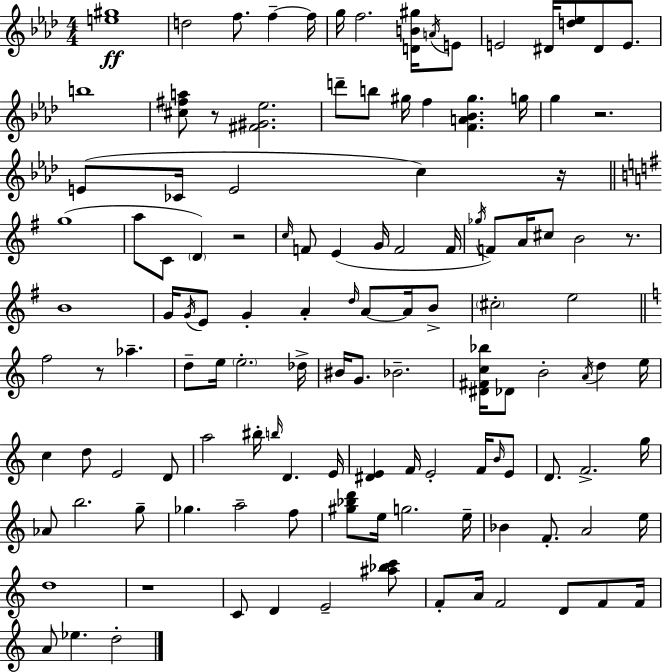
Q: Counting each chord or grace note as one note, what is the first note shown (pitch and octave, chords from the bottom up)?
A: [E5,G#5]